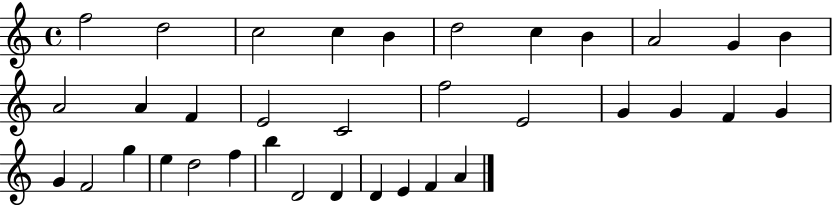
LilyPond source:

{
  \clef treble
  \time 4/4
  \defaultTimeSignature
  \key c \major
  f''2 d''2 | c''2 c''4 b'4 | d''2 c''4 b'4 | a'2 g'4 b'4 | \break a'2 a'4 f'4 | e'2 c'2 | f''2 e'2 | g'4 g'4 f'4 g'4 | \break g'4 f'2 g''4 | e''4 d''2 f''4 | b''4 d'2 d'4 | d'4 e'4 f'4 a'4 | \break \bar "|."
}